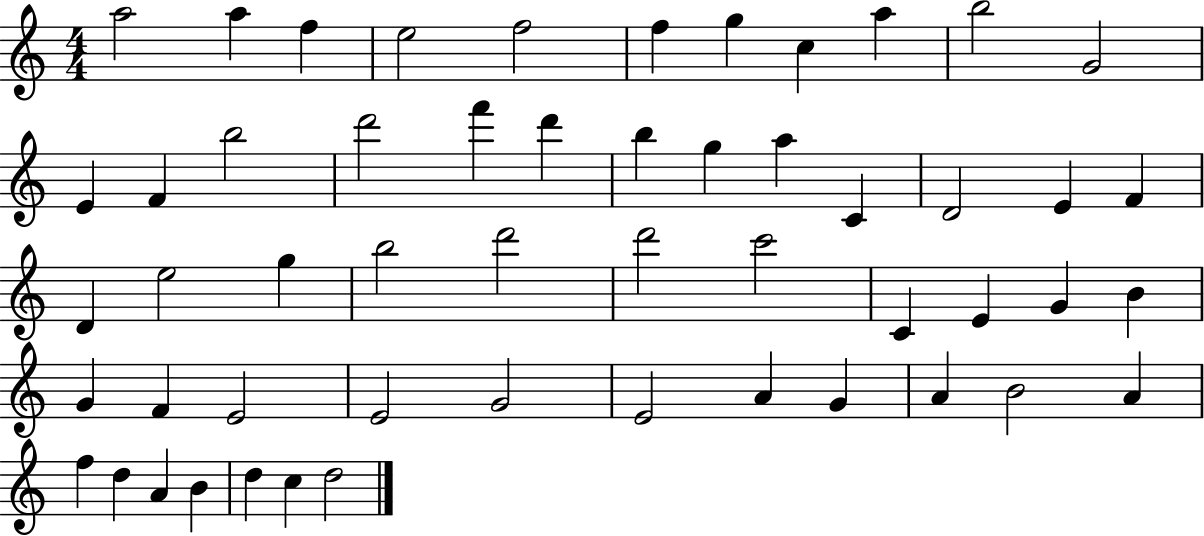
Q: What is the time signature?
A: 4/4